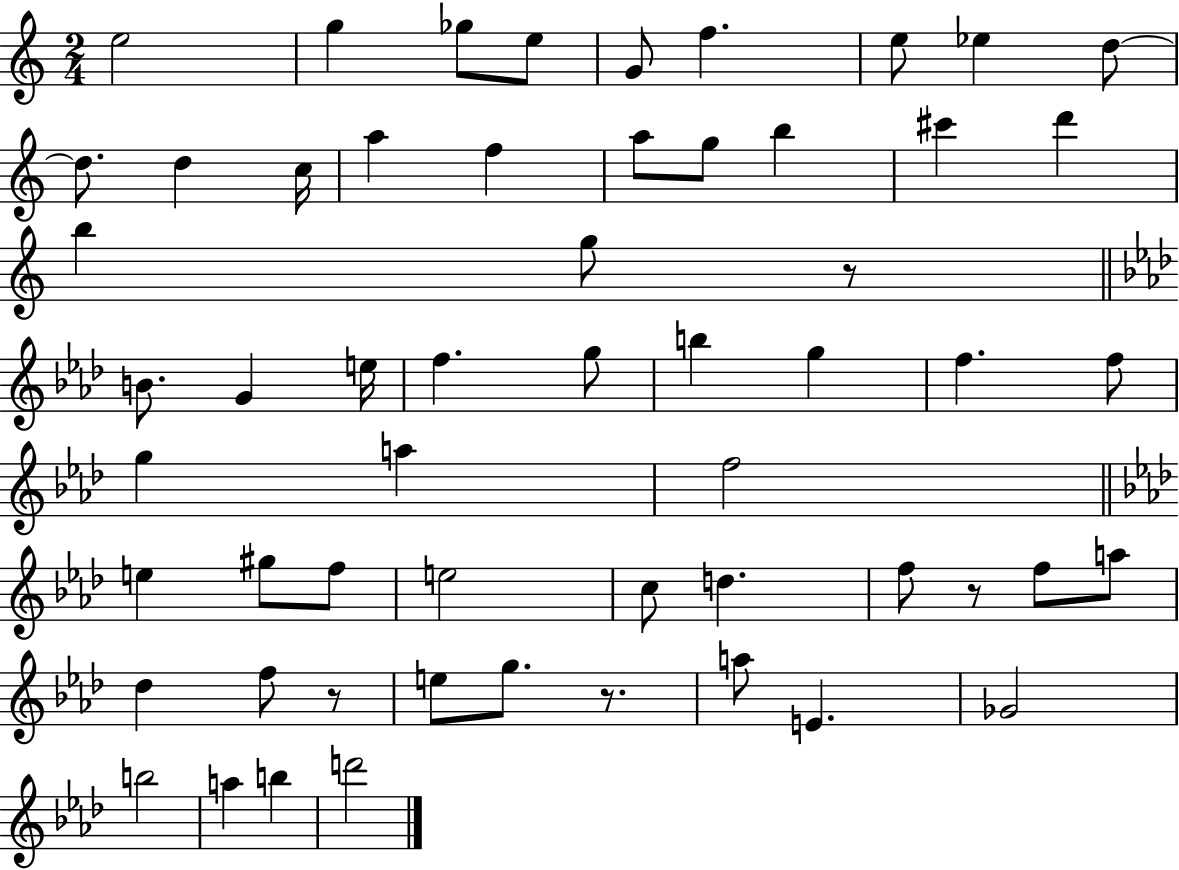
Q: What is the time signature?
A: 2/4